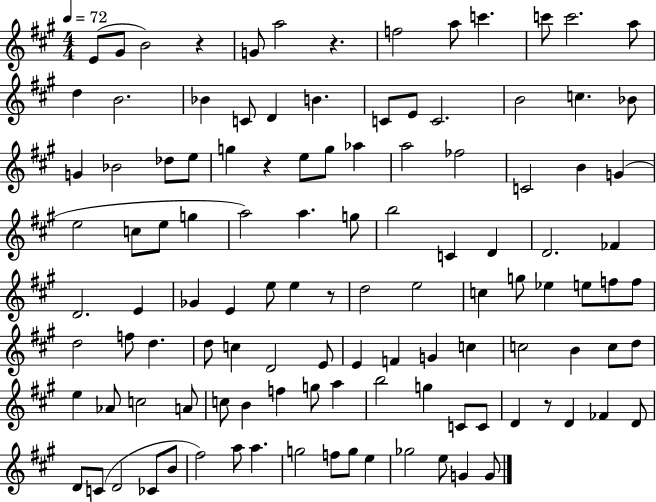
X:1
T:
M:4/4
L:1/8
Q:1/4=72
K:A
(E G B4) z2 | =G a4 z3 | =f4 a =c'3 | =c' =c'6 a |
d2 B6 | _B2 =C D2 =B3 | =C E =C6 | B4 =c3 _B |
=G2 _B4 _d e | =g2 z2 e =g _a2 | a4 _f4 | =C4 B2 (=G2 |
e4 =c e =g2 | a4) a3 =g | b4 =C2 D2 | D6 _F2 |
D6 E2 | _G2 E2 e e2 z | d4 e4 | =c2 =g _e2 =e =f =f |
d4 =f d3 | d =c2 D4 E | E2 =F2 =G2 =c2 | =c4 B2 =c d |
e2 _A =c4 =A | =c B2 =f2 =g a2 | b4 =g2 =C =C | D2 z D2 _F2 D |
D (=C D4 _C B | f4) a a3 | =g4 =f =g e2 | _g4 e =G2 =G |]